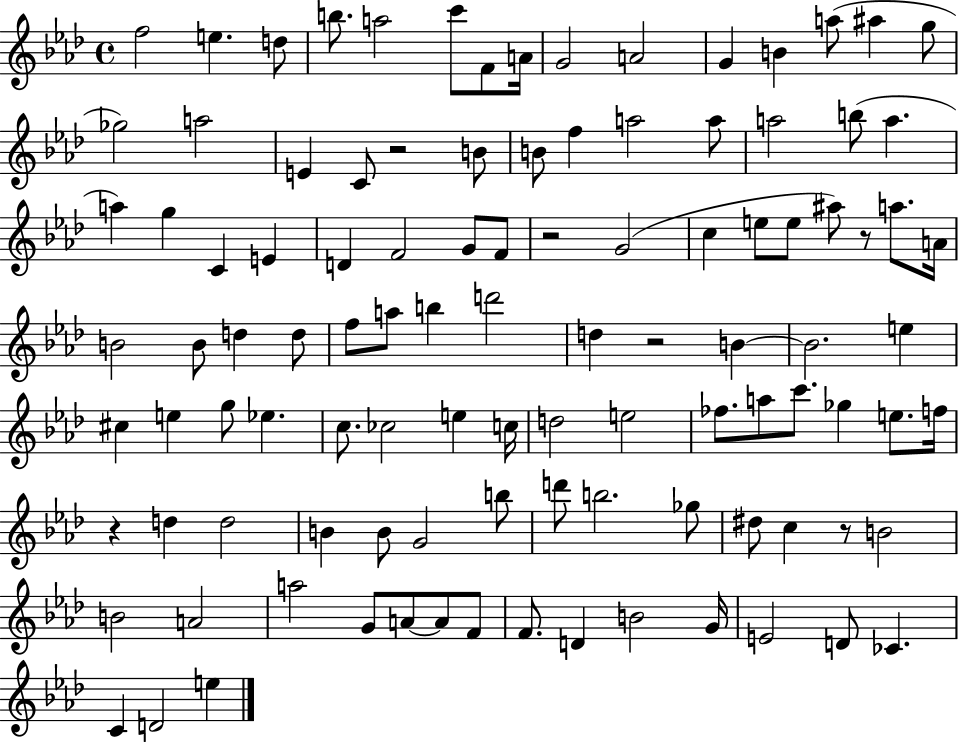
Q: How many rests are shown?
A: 6